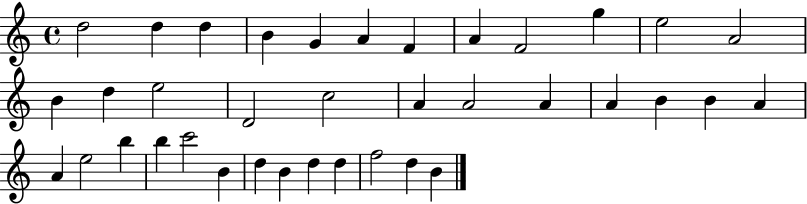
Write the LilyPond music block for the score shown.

{
  \clef treble
  \time 4/4
  \defaultTimeSignature
  \key c \major
  d''2 d''4 d''4 | b'4 g'4 a'4 f'4 | a'4 f'2 g''4 | e''2 a'2 | \break b'4 d''4 e''2 | d'2 c''2 | a'4 a'2 a'4 | a'4 b'4 b'4 a'4 | \break a'4 e''2 b''4 | b''4 c'''2 b'4 | d''4 b'4 d''4 d''4 | f''2 d''4 b'4 | \break \bar "|."
}